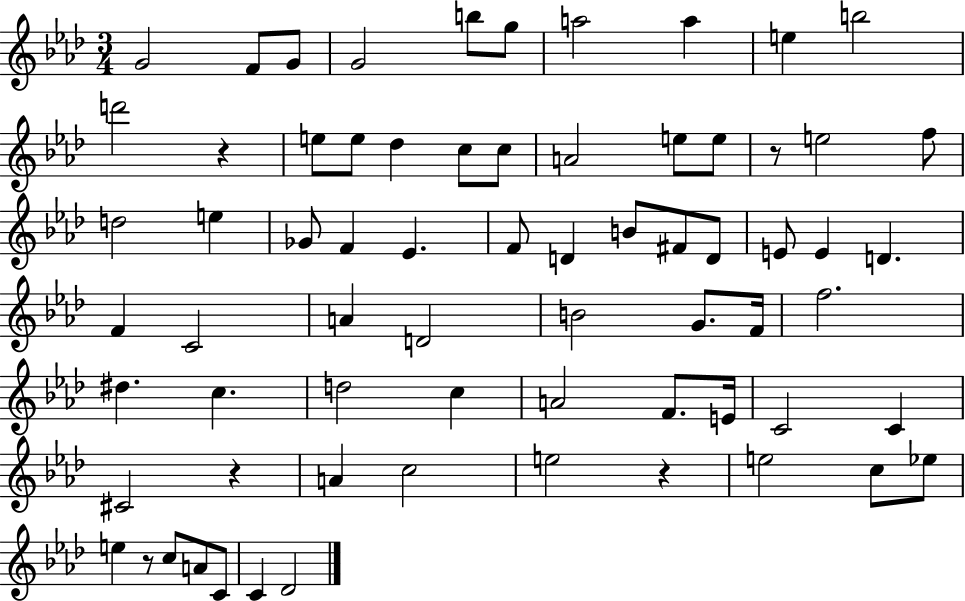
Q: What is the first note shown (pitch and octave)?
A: G4